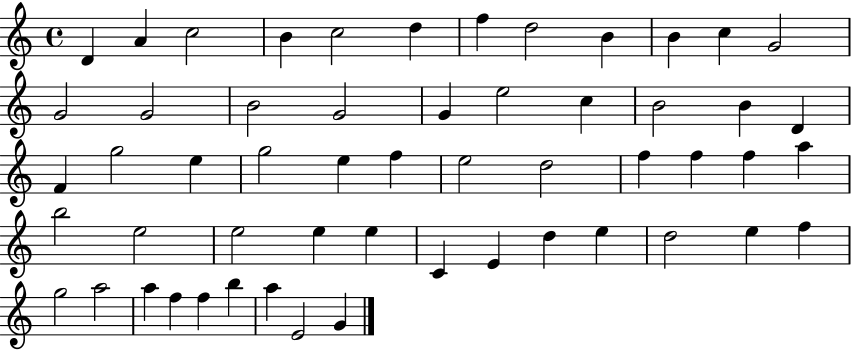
{
  \clef treble
  \time 4/4
  \defaultTimeSignature
  \key c \major
  d'4 a'4 c''2 | b'4 c''2 d''4 | f''4 d''2 b'4 | b'4 c''4 g'2 | \break g'2 g'2 | b'2 g'2 | g'4 e''2 c''4 | b'2 b'4 d'4 | \break f'4 g''2 e''4 | g''2 e''4 f''4 | e''2 d''2 | f''4 f''4 f''4 a''4 | \break b''2 e''2 | e''2 e''4 e''4 | c'4 e'4 d''4 e''4 | d''2 e''4 f''4 | \break g''2 a''2 | a''4 f''4 f''4 b''4 | a''4 e'2 g'4 | \bar "|."
}